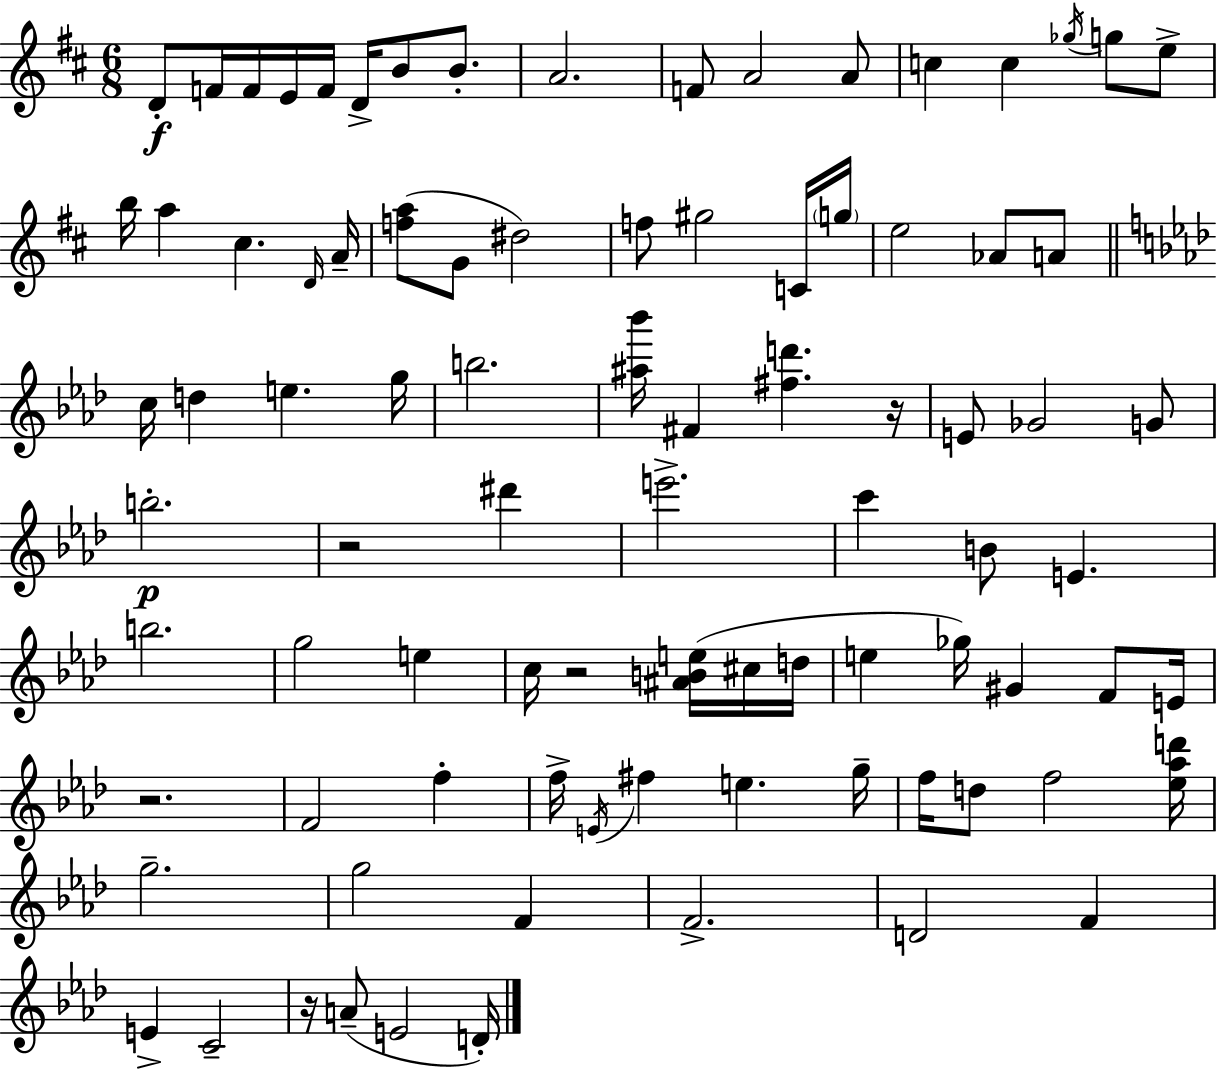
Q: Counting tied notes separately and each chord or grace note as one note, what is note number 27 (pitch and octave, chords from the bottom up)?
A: G#5